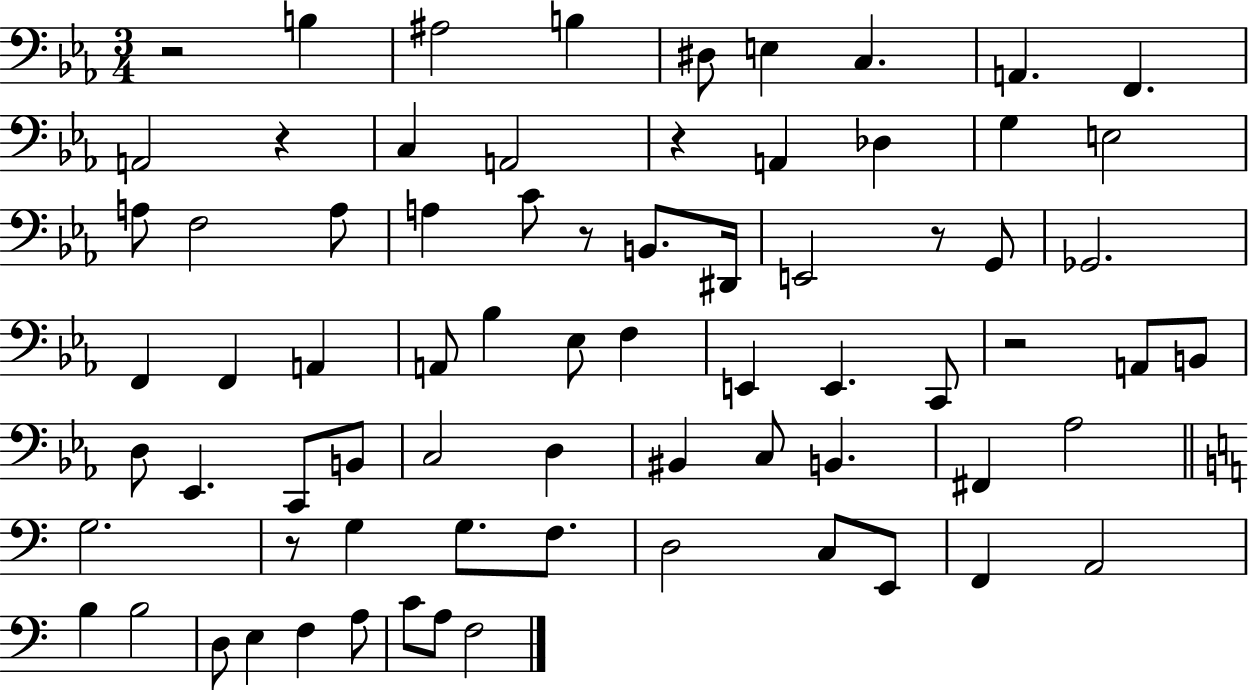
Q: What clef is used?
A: bass